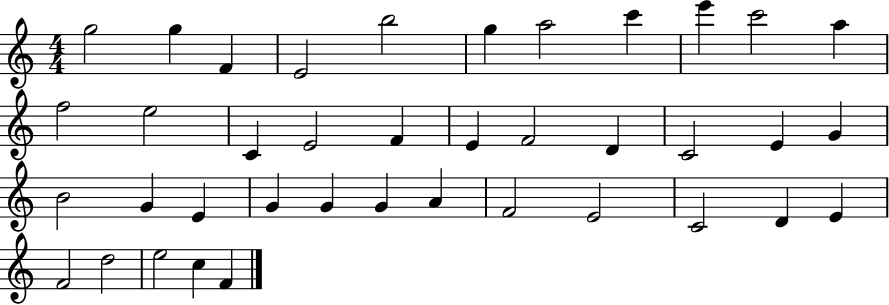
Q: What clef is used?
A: treble